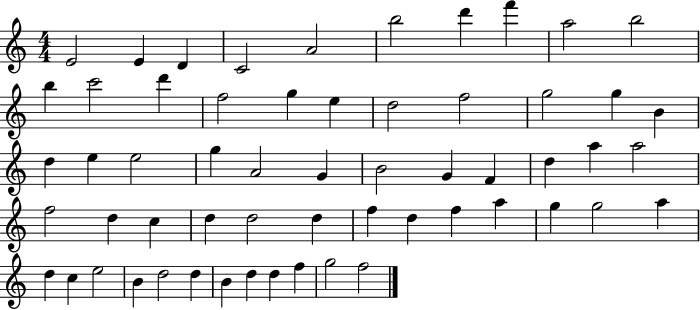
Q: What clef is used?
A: treble